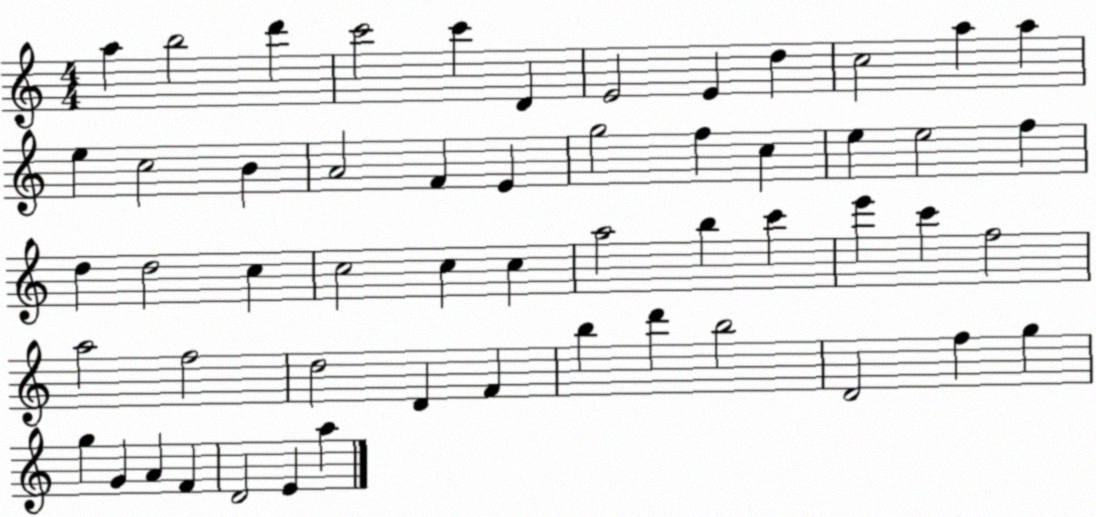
X:1
T:
M:4/4
L:1/8
K:C
a2 b4 d'2 | c'4 c'2 D2 | E4 E2 d2 | c4 a2 a2 |
e2 c4 B2 | A4 F2 E2 | g4 f2 c2 | e2 e4 f2 |
d2 d4 c2 | c4 c2 c2 | a4 b2 c'2 | e'2 c'2 f4 |
a4 f4 | d4 D2 F2 | b2 d'2 b4 | D4 f2 g2 |
g2 G2 A2 F2 | D4 E2 a2 |]